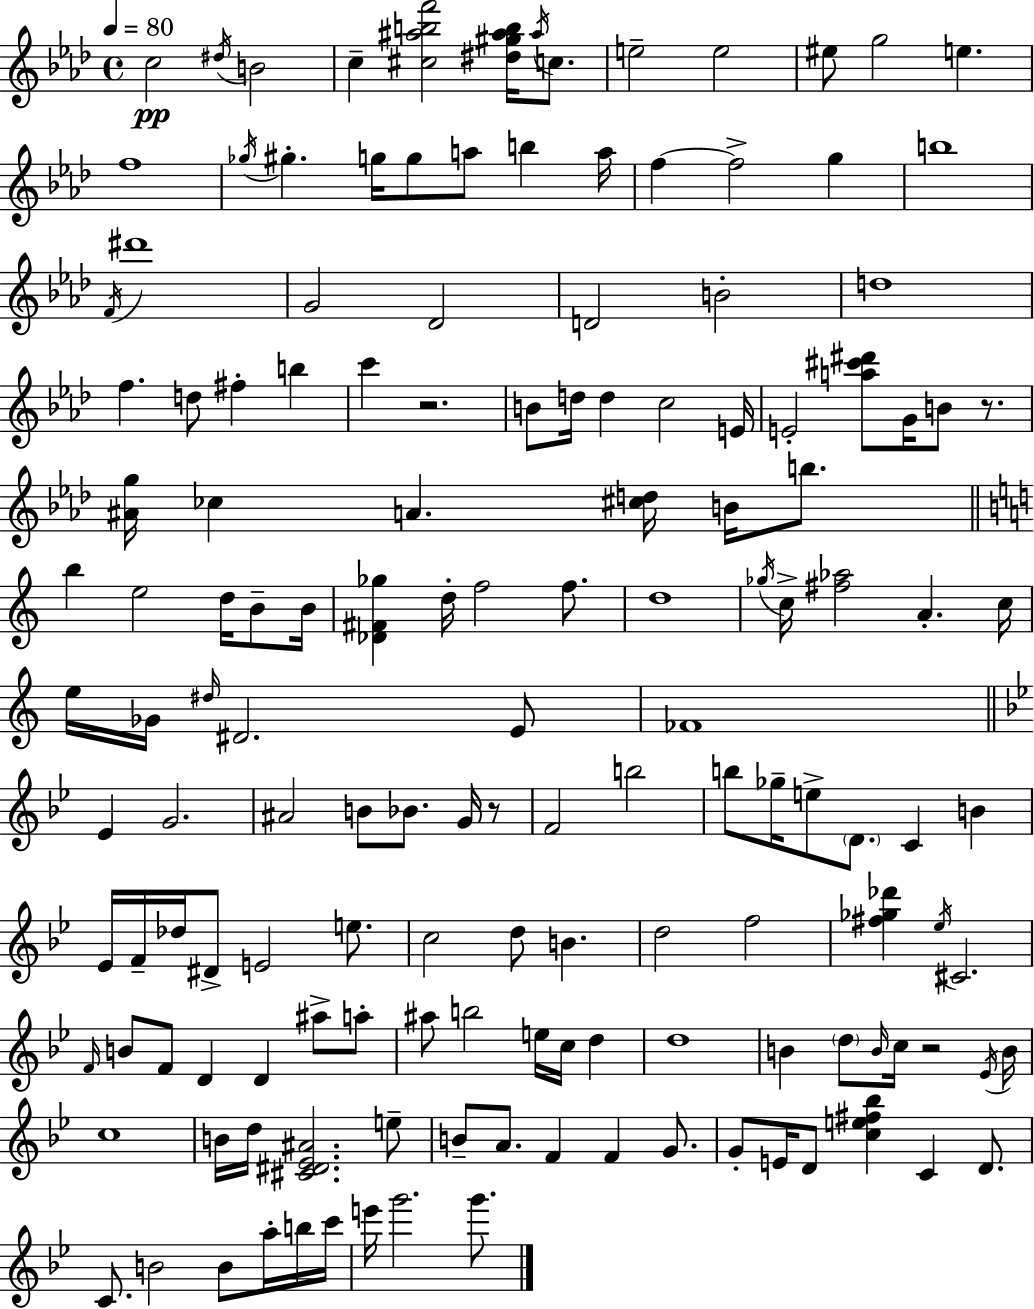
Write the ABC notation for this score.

X:1
T:
M:C
L:1/8
Q:1/4=80
K:Ab
!pp!c4 {/^d/2} =B4 | !tenuto!c2 [^c^a=bf']4 [^d^g^a=b]/2 {/^a/2} =c3/2 | !tenuto!=e4 =e4 | ^e g4 =e3 |
f8 | {/_g/2} .^g3 =g/2 =g =a =b2 =a/2 | f2- !accent!f4 g2 | =b8 |
{/F/2} ^d'8 | G4 D4 | =D4 .=B4 | =d8 |
f3 =d .^f2 =b2 | c'2 z6 | =B =d/2 =d2 c4 =E/2 | .=E4 [=a^c'^d'] G/2 =B z3/2 |
[^Ag]/2 _c2 =A3 [^c=d]/2 =B/2 =b3/2 ||
K:Am
b2 e4 d/2 !tenuto!B B/2 | [_D^F_g]2 .=d/2 =f4 =f3/2 | d8 | {/_g/2} !accent!c/2 [^f_a]4 .=A3 c/2 |
e/2 _G/2 {^d/2} ^D6 E | _F8 ||
K:Gm
E2 G6 | ^A4 =B _B3/2 G/2 z | F4 =b4 | =b !tenuto!_g/2 !accent!=e D3/2 C2 =B2 |
E/2 !tenuto!F/2 _d/2 !accent!^D =E4 =e3/2 | c4 d =B3 | d4 f4 | [^f_g_d']2 {/e/2} ^C6 |
{F/2} =B F D2 D2 !accent!^a .=a | ^a =b4 =e/2 c/2 d2 | d8 | =B2 d {=B/2} c/2 z4 {/E/2} =B/2 |
c8 | =B/2 d/2 [^C^DE^A]6 !tenuto!=e | !tenuto!=B A3/2 F2 F2 G3/2 | .G =E/2 D [c=e^fb]2 C2 D3/2 |
C3/2 =B4 =B .a/2 =b/2 c'/2 | =e'/2 g'6 g'3/2 |]